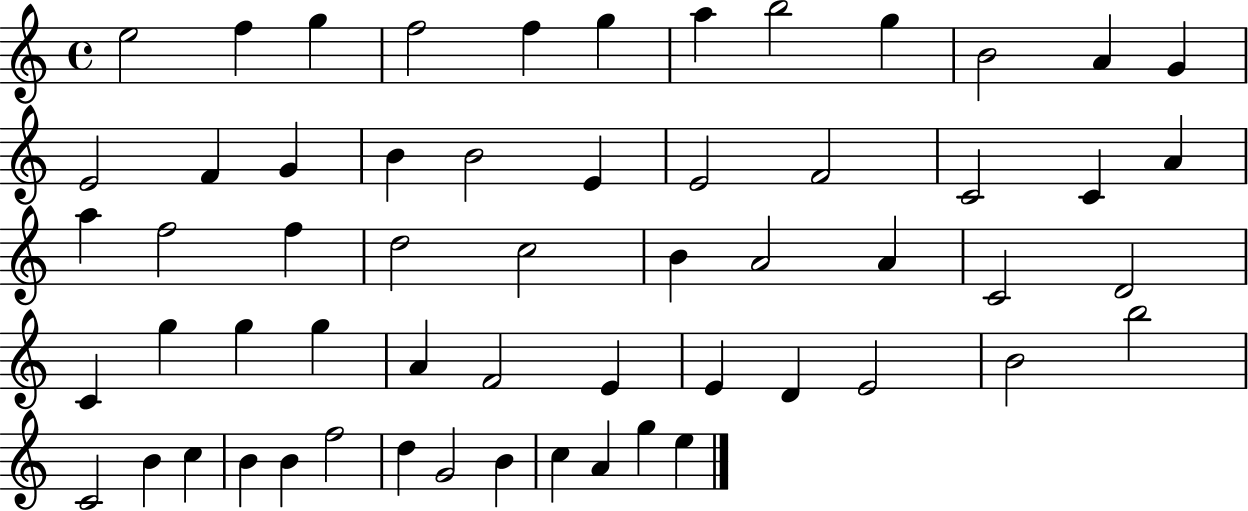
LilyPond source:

{
  \clef treble
  \time 4/4
  \defaultTimeSignature
  \key c \major
  e''2 f''4 g''4 | f''2 f''4 g''4 | a''4 b''2 g''4 | b'2 a'4 g'4 | \break e'2 f'4 g'4 | b'4 b'2 e'4 | e'2 f'2 | c'2 c'4 a'4 | \break a''4 f''2 f''4 | d''2 c''2 | b'4 a'2 a'4 | c'2 d'2 | \break c'4 g''4 g''4 g''4 | a'4 f'2 e'4 | e'4 d'4 e'2 | b'2 b''2 | \break c'2 b'4 c''4 | b'4 b'4 f''2 | d''4 g'2 b'4 | c''4 a'4 g''4 e''4 | \break \bar "|."
}